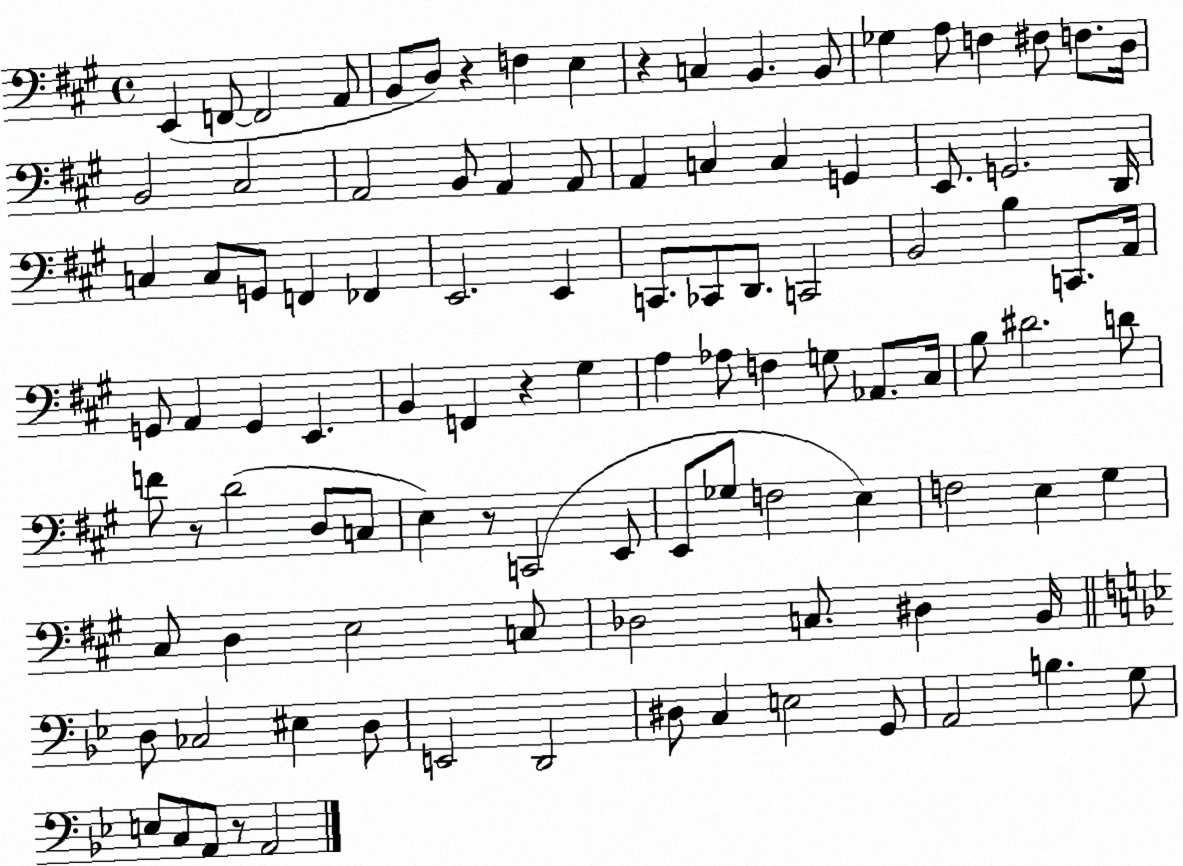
X:1
T:
M:C
L:1/8
K:A clef=bass
(E,,2 =F,,- =F,,4 A,, | B,, D,) z2 =F,2 E,2 | z2 =C,2 B,,3 B,, | _G,2 A, =F,2 ^F, =F,3/2 D,/2 |
B,,4 C,4 | A,,4 B,, A,,2 A,, | A,,2 =C,2 =C,2 =G,,2 | E,,3/2 =G,,6 D,,/2 |
=C,2 =C, =G,, =F,,2 _F,,2 | E,,6 E,,2 | =C,,3/2 _C,, D,,3/2 =C,,4 | B,,4 B,2 =C,,3/2 A,,/2 |
=G,, A,,2 =G,,2 E,,3 | B,,2 =F,,2 z2 G,2 | A,2 _A, =F,2 =G, _A,,3/2 C,/2 | B, ^D6 =D |
=F z (D4 D, =C, | E,2) z (=C,,4 E,, | E,, _G, =F,4 E,2) | =F,4 E,2 G,2 |
C, D,2 E,4 =C, | _D,4 =C,3/2 ^D,2 B,,/2 ||
K:Bb clef=bass
D, _C,4 ^E,2 D, | =E,,4 D,,4 | ^D, C,2 =E,4 G,, | A,,4 =B,3 G, |
=E, C, A,, z A,,4 |]